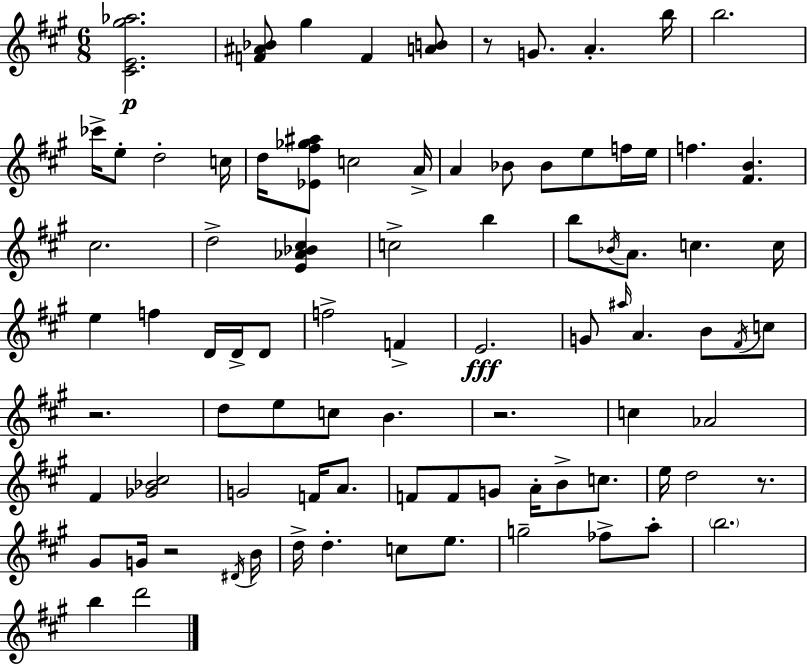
X:1
T:
M:6/8
L:1/8
K:A
!p![CEg_a]6 | [=F^A_B] g2 =F2 [=A=B] | z =G3/2 .A3 b/2 | b6 |
!accent!_c'/2 .e .d4 =c/2 | d/2 [_Ef_g^a] =c4 !accent!=A/2 | A2 _B _B e =f/2 e/2 | =f3 [^FB]3 |
c6 | !accent!d4 [E_A_Bc]2 | !accent!=c4 b2 | b {/_B/2} A3/2 =c3 =c/2 |
e2 =f2 D/2 !accent!D/2 D | !accent!=f4 !accent!=F2 | !fff!E6 | =G {^a/2} =A3 B {/F/2} =c |
z6 | d e =c B3 | z6 | =c2 _A4 |
F2 [_G_Bc]4 | =G4 =F/2 A3/2 | =F =F =G .A/2 !accent!B =c3/2 | e/2 d4 z3/2 |
G =G/2 z4 {/^D/2} B/2 | !accent!d/2 .d3 =c e3/2 | !tenuto!=g4 !accent!_f .a | b6 |
b2 d'4 |]